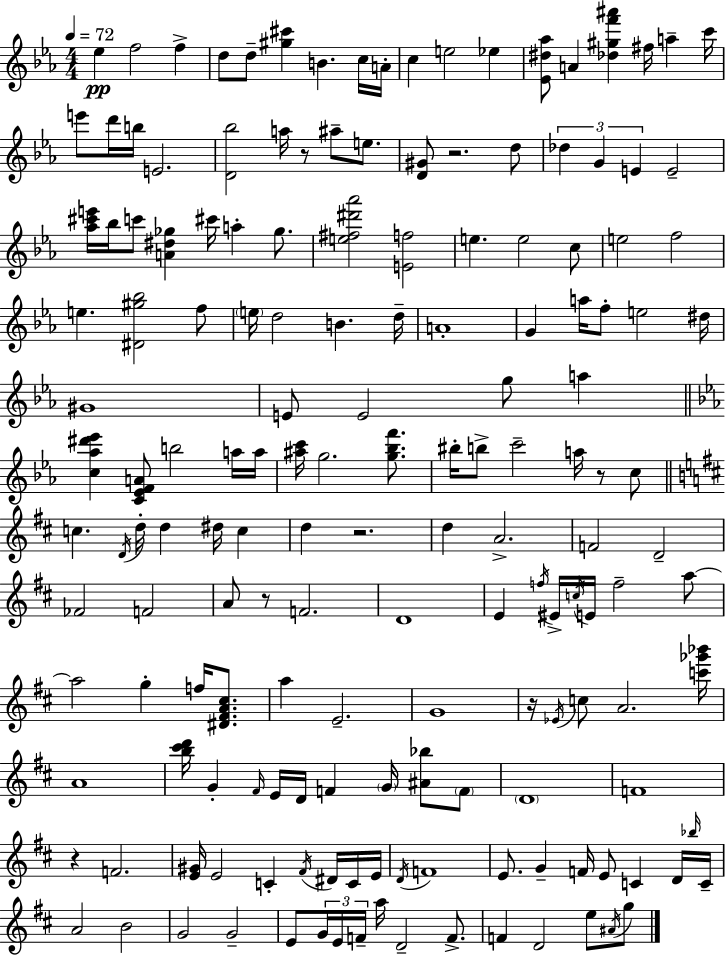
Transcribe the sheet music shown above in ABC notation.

X:1
T:
M:4/4
L:1/8
Q:1/4=72
K:Cm
!pp!e2 f4 !accent!f2 | d !tenuto!d [^g^c']2 =B3 =c/2 .=A/2 | c2 =e4 _e2 | [E^da] =A2 [_d^gf'^a']2 ^f/2 !tenuto!=a2 c'/2 |
=e' d'/2 =b/2 =E6 | [Db]4 =a/2 z !tenuto!^a =e3/2 | [D^G] z6 d | (3_d2 G2 =E2 !tenuto!=E4 |
[a^c'=e']/2 b/2 =c' [=A^d_g]2 ^c'/2 .=a2 _g3/2 | [=e^f^d'a']4 [=E=f]4 | =e3 =e4 c | =e4 f4 |
=e3 [^D^gb]4 f | =e/2 d4 =B3 !tenuto!d/2 | .=A8 | G2 =a/2 .f =e4 ^d/2 |
^G8 | =E =E4 g =a2 ||
K:Eb
[ca^d'e']2 [CEF=A] =b4 =a/2 =a/2 | [^ac']/2 g6 [gbf']3/2 | .^b/2 !accent!=b !tenuto!c'4 =a/2 z c ||
K:D
=c3 {/D/2} .d/2 d2 ^d/2 =c2 | d2 z6 | d2 !accent!A6 | =F4 !tenuto!D4 |
_F4 =F4 | A z =F6 | D8 | E2 {/=f/2} !accent!^E/2 {/=c/2} =E/2 !tenuto!=f4 a- |
a4 .g2 =f/2 [^D^FAc]3/2 | a2 !tenuto!E6 | G8 | z/2 {/_E/2} =c A6 [=c'_g'_b']/2 |
A8 | [bc'd']/2 .G2 {F/2} E/2 D/2 =F2 G/2 [^A_b] =F | D8 | =F8 |
z2 =F6 | [E^G]/2 E4 .=C2 {/F/2} ^D/2 =C/2 E/2 | {/D/2} =F8 | E3/2 !tenuto!G2 =F/2 E =C2 D/2 {_b/2} !tenuto!=C/2 |
A4 B4 | G4 !tenuto!G4 | E (3G/2 E/2 !tenuto!=F/2 a/2 !tenuto!D4 !accent!=F3/2 | =F2 D4 e {/^A/2} g |]